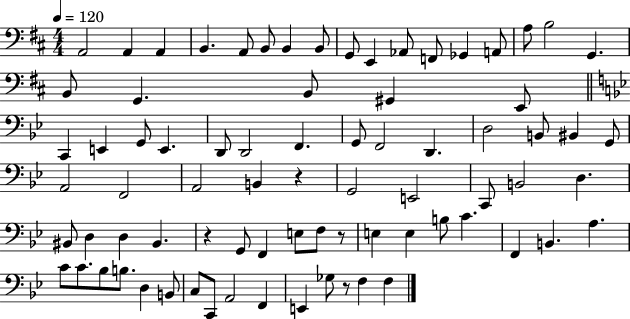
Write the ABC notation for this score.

X:1
T:
M:4/4
L:1/8
Q:1/4=120
K:D clef=bass
A,,4 A,,2 A,,2 | B,,3 A,, B,, B,,2 B,, | G,, E,,2 _A,, =F,, _G,,2 =A,, | A, B,4 G,,3 |
B,, G,,3 B,, ^G,,2 E,, ||
K:Gm clef=bass
C,,2 =E,,2 G,, =E,,3 | D,, D,,4 F,,3 | G,, F,,4 D,,3 | D,4 =B,, ^B,,2 G,, |
A,,4 F,,4 | A,,4 =B,,2 z2 | G,,4 =E,,4 | C,, =B,,4 D,3 |
^B,, D,2 D,2 ^B,,3 | z2 G,, F,,2 =E, F, z | =E,2 =E,2 =B, C3 | F,,2 =B,,3 A,3 |
C C3/2 B, =B,3/2 D,2 =B,, | C, C,, A,,4 F,,2 | =E,,2 _G, z F,2 F,2 |]